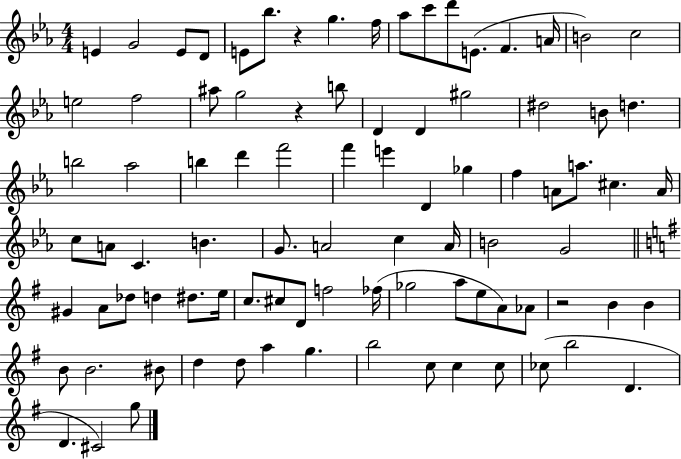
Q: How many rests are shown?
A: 3